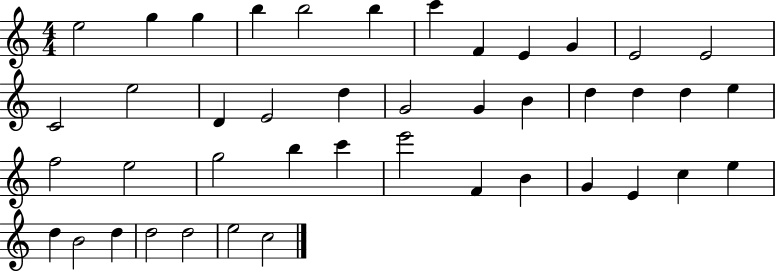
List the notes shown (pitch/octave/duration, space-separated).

E5/h G5/q G5/q B5/q B5/h B5/q C6/q F4/q E4/q G4/q E4/h E4/h C4/h E5/h D4/q E4/h D5/q G4/h G4/q B4/q D5/q D5/q D5/q E5/q F5/h E5/h G5/h B5/q C6/q E6/h F4/q B4/q G4/q E4/q C5/q E5/q D5/q B4/h D5/q D5/h D5/h E5/h C5/h